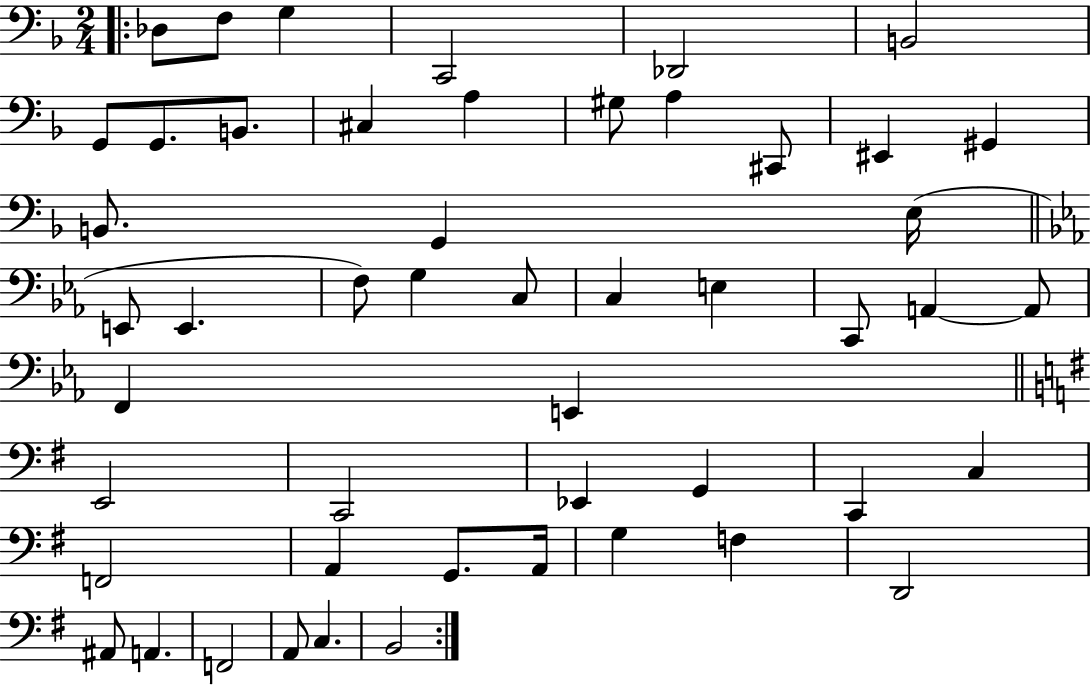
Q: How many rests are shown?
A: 0